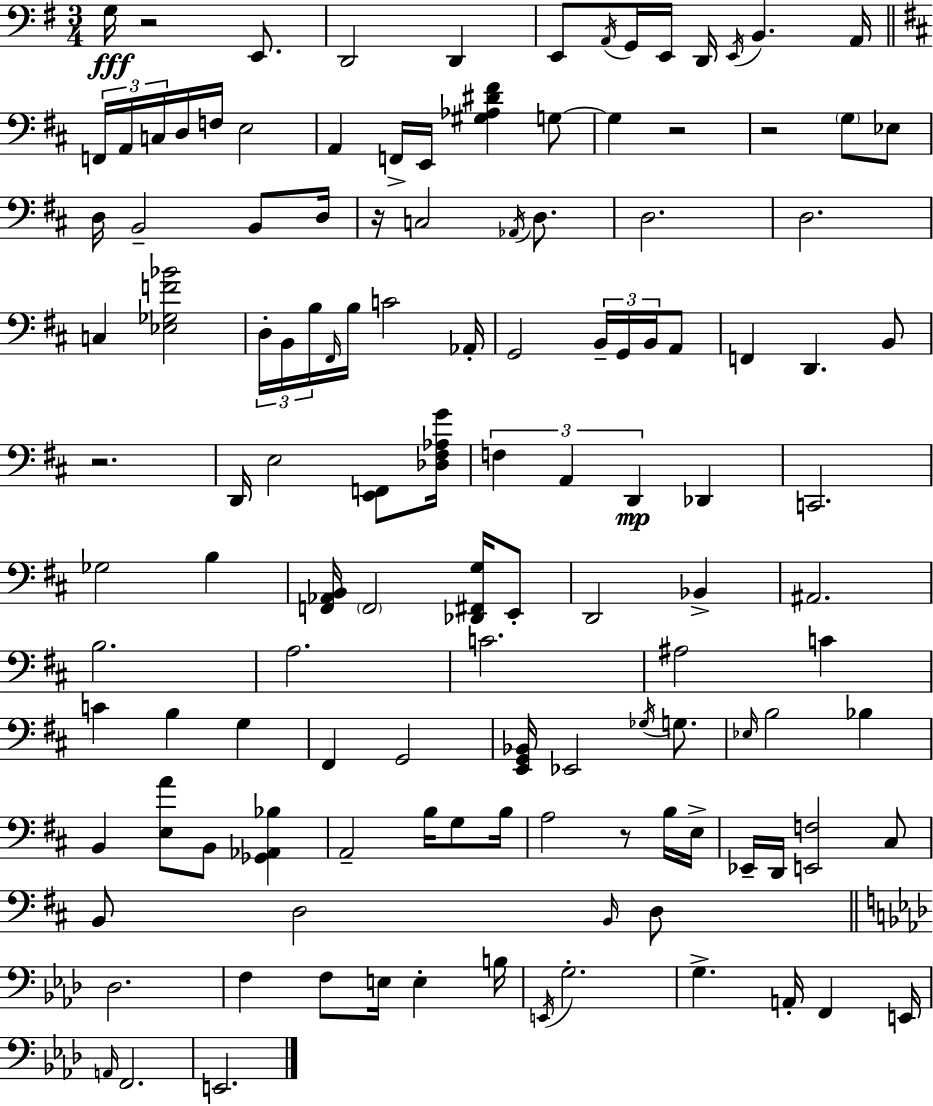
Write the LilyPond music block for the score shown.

{
  \clef bass
  \numericTimeSignature
  \time 3/4
  \key e \minor
  g16\fff r2 e,8. | d,2 d,4 | e,8 \acciaccatura { a,16 } g,16 e,16 d,16 \acciaccatura { e,16 } b,4. a,16 | \bar "||" \break \key d \major \tuplet 3/2 { f,16 a,16 c16 } d16 f16 e2 | a,4 f,16-> e,16 <gis aes dis' fis'>4 g8~ | g4 r2 | r2 \parenthesize g8 ees8 | \break d16 b,2-- b,8 d16 | r16 c2 \acciaccatura { aes,16 } d8. | d2. | d2. | \break c4 <ees ges f' bes'>2 | \tuplet 3/2 { d16-. b,16 b16 } \grace { fis,16 } b16 c'2 aes,16-. | g,2 \tuplet 3/2 { b,16-- g,16 b,16 } a,8 | f,4 d,4. b,8 | \break r2. | d,16 e2 <e, f,>8 <des fis aes g'>16 | \tuplet 3/2 { f4 a,4 d,4\mp } des,4 | c,2. | \break ges2 b4 | <f, aes, b,>16 \parenthesize f,2 <des, fis, g>16 e,8-. | d,2 bes,4-> | ais,2. | \break b2. | a2. | c'2. | ais2 c'4 | \break c'4 b4 g4 | fis,4 g,2 | <e, g, bes,>16 ees,2 \acciaccatura { ges16 } g8. | \grace { ees16 } b2 bes4 | \break b,4 <e a'>8 b,8 <ges, aes, bes>4 | a,2-- b16 g8 b16 | a2 r8 b16 e16-> | ees,16-- d,16 <e, f>2 cis8 | \break b,8 d2 \grace { b,16 } d8 | \bar "||" \break \key f \minor des2. | f4 f8 e16 e4-. b16 | \acciaccatura { e,16 } g2.-. | g4.-> a,16-. f,4 e,16 | \break \grace { a,16 } f,2. | e,2. | \bar "|."
}